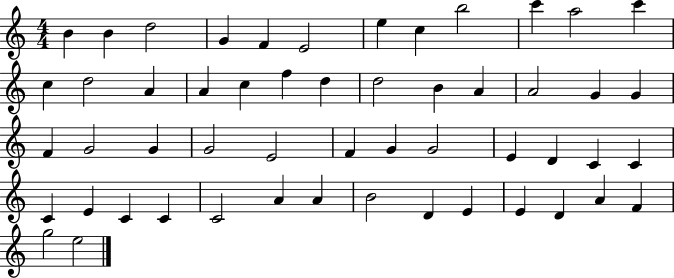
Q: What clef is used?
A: treble